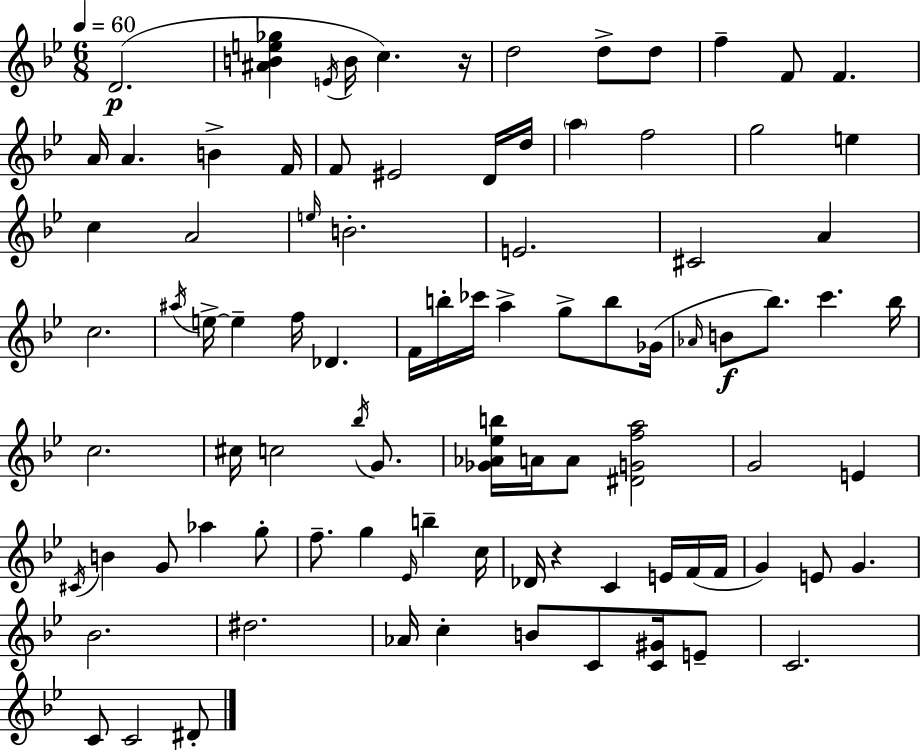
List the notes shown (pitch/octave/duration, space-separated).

D4/h. [A#4,B4,E5,Gb5]/q {E4/s} B4/s C5/q. R/s D5/h D5/e D5/e F5/q F4/e F4/q. A4/s A4/q. B4/q F4/s F4/e E#4/h D4/s D5/s A5/q F5/h G5/h E5/q C5/q A4/h {E5/s} B4/h. E4/h. C#4/h A4/q C5/h. {A#5/s} E5/s E5/q F5/s Db4/q. F4/s B5/s Cb6/s A5/q G5/e B5/e Gb4/s {Ab4/s} B4/e Bb5/e. C6/q. Bb5/s C5/h. C#5/s C5/h {Bb5/s} G4/e. [Gb4,Ab4,Eb5,B5]/s A4/s A4/e [D#4,G4,F5,A5]/h G4/h E4/q {C#4/s} B4/q G4/e Ab5/q G5/e F5/e. G5/q {Eb4/s} B5/q C5/s Db4/s R/q C4/q E4/s F4/s F4/s G4/q E4/e G4/q. Bb4/h. D#5/h. Ab4/s C5/q B4/e C4/e [C4,G#4]/s E4/e C4/h. C4/e C4/h D#4/e